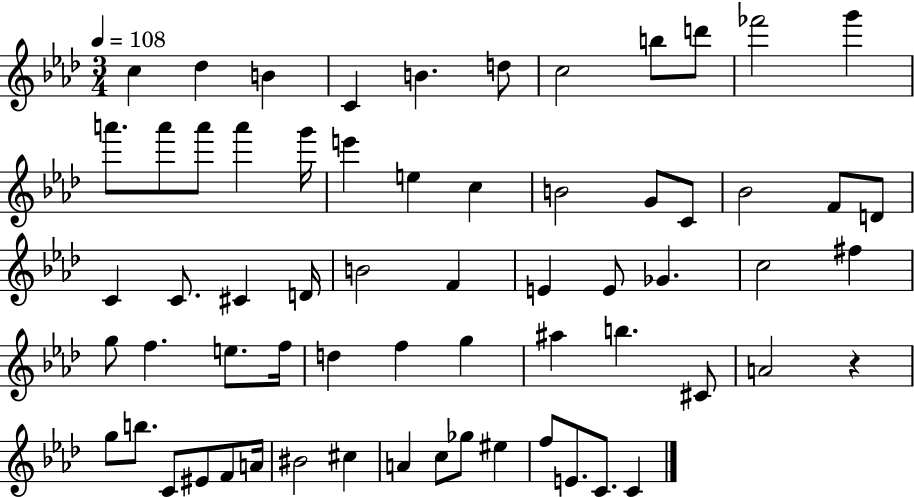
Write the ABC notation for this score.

X:1
T:
M:3/4
L:1/8
Q:1/4=108
K:Ab
c2 d2 =B2 | C2 =B3 =d | c4 =b =d' | _f'4 g'2 |
=a'3/2 =a' =a' =a'2 g'/2 | =e'2 =e2 c2 | =B4 G C | B4 F =D |
C2 C3/2 ^C2 =D/2 | =B4 F2 | =E2 =E _G3 | c4 ^f2 |
g f3 =e3/2 f/2 | =d2 f2 g2 | ^a2 =b3 ^C | =A4 z2 |
g =b3/2 C ^E F =A/2 | ^B4 ^c2 | =A2 c _g ^e2 | f =E3/2 C3/2 C2 |]